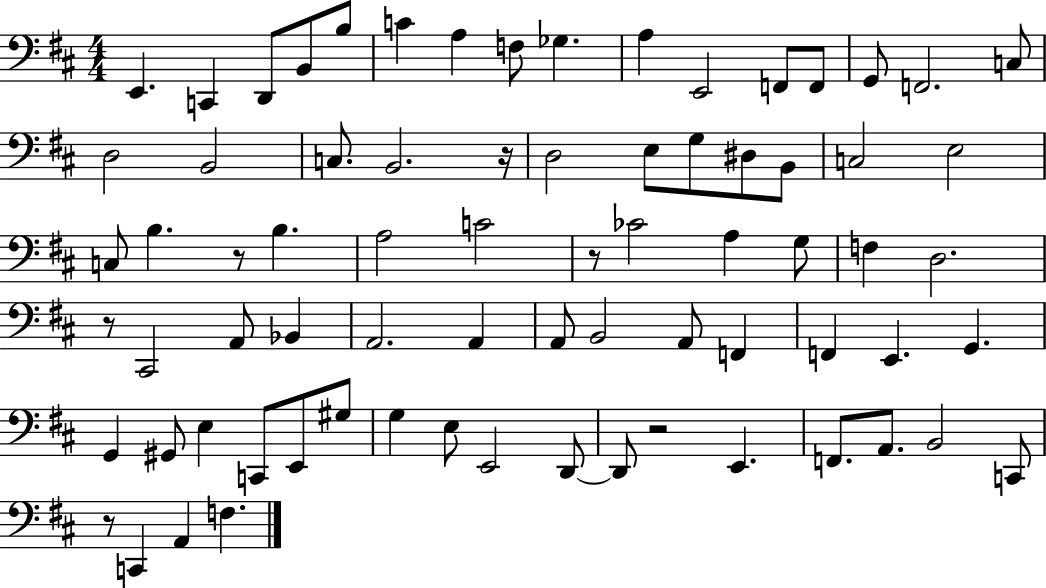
E2/q. C2/q D2/e B2/e B3/e C4/q A3/q F3/e Gb3/q. A3/q E2/h F2/e F2/e G2/e F2/h. C3/e D3/h B2/h C3/e. B2/h. R/s D3/h E3/e G3/e D#3/e B2/e C3/h E3/h C3/e B3/q. R/e B3/q. A3/h C4/h R/e Cb4/h A3/q G3/e F3/q D3/h. R/e C#2/h A2/e Bb2/q A2/h. A2/q A2/e B2/h A2/e F2/q F2/q E2/q. G2/q. G2/q G#2/e E3/q C2/e E2/e G#3/e G3/q E3/e E2/h D2/e D2/e R/h E2/q. F2/e. A2/e. B2/h C2/e R/e C2/q A2/q F3/q.